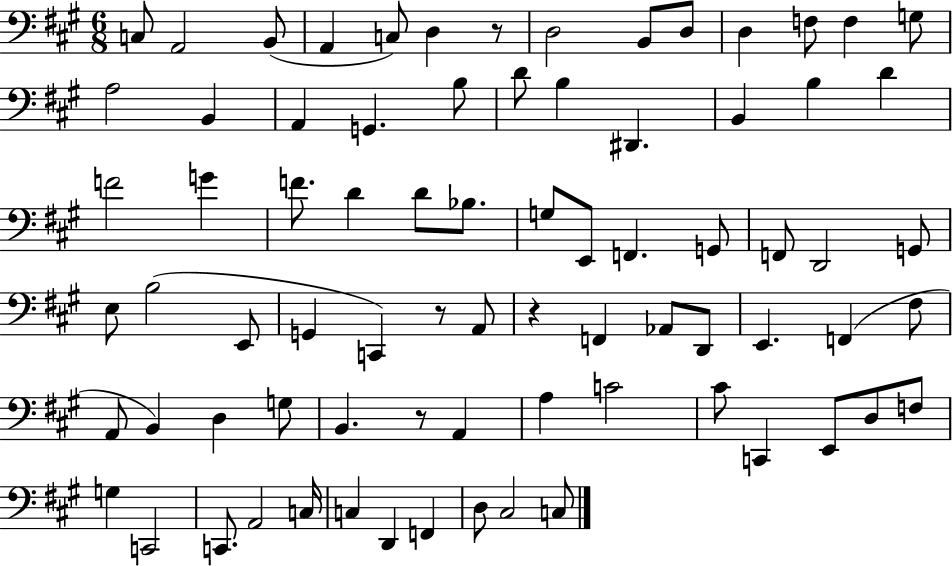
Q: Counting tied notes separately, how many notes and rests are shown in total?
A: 77